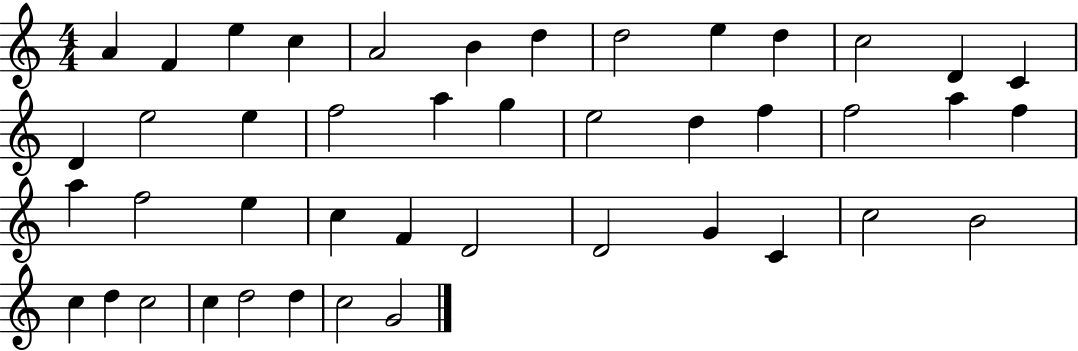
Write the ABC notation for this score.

X:1
T:
M:4/4
L:1/8
K:C
A2 F2 e2 c2 | A4 B2 d2 | d4 e2 d2 | c4 D2 C2 |
D2 e4 e2 | f4 a2 g2 | e4 d2 f2 | f4 a2 f2 |
a2 f4 e2 | c2 F2 D4 | D4 G2 C2 | c4 B4 |
c2 d2 c4 | c2 d4 d2 | c4 G4 |]